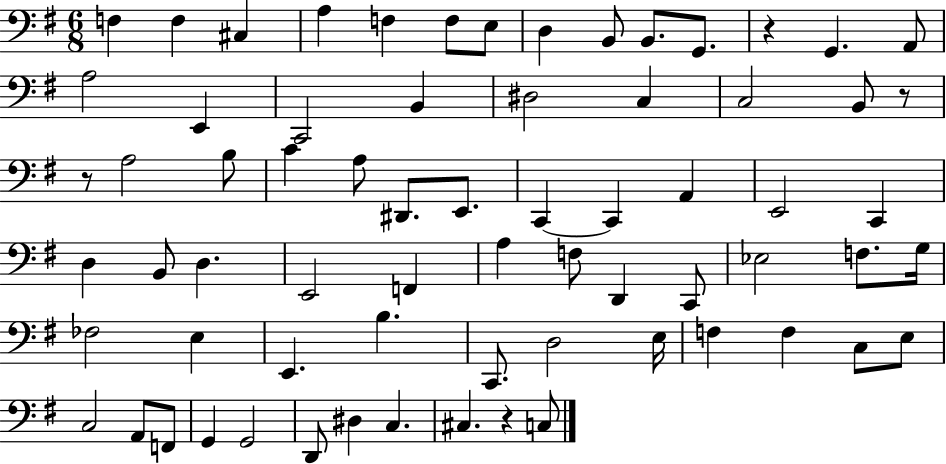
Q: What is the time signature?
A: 6/8